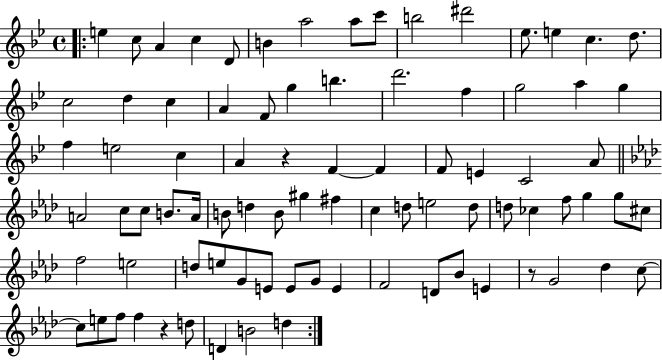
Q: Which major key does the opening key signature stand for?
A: Bb major